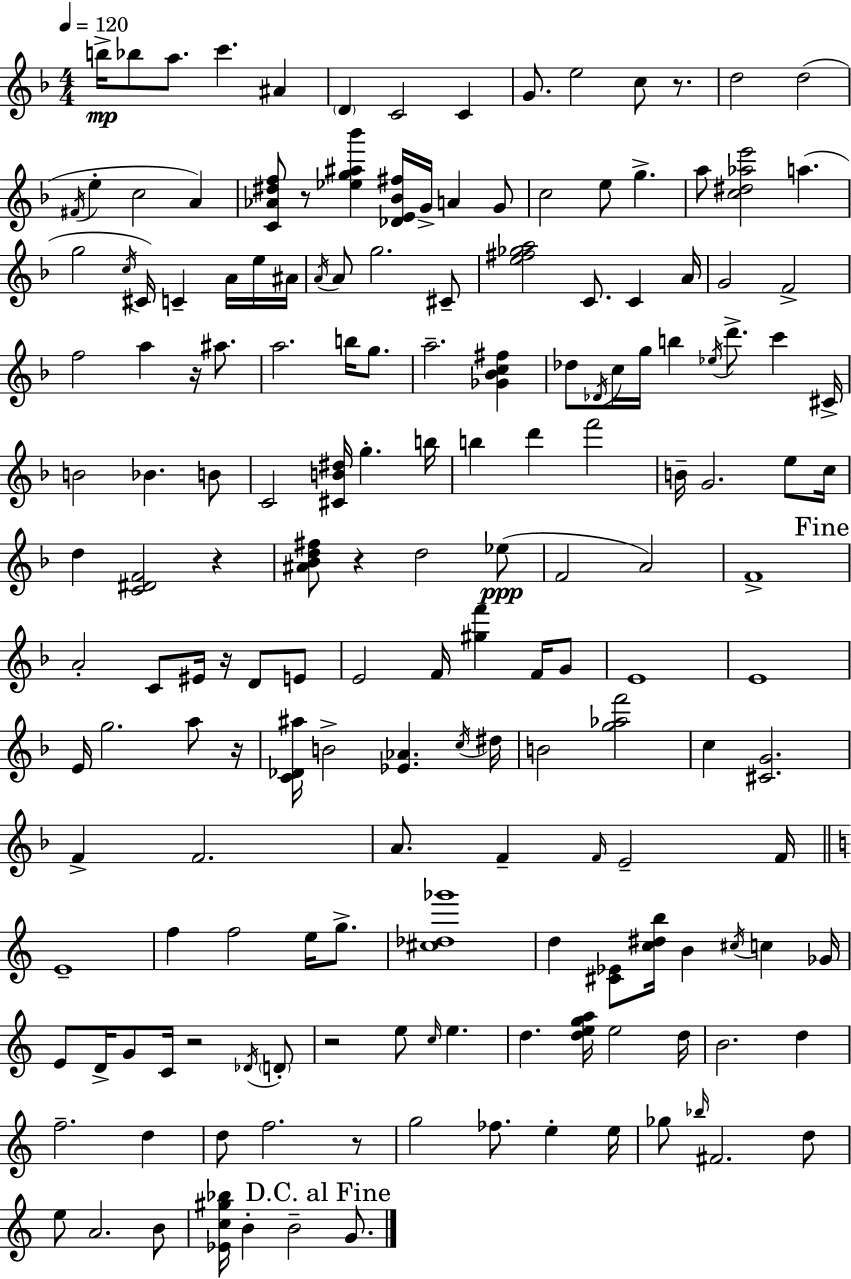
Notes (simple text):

B5/s Bb5/e A5/e. C6/q. A#4/q D4/q C4/h C4/q G4/e. E5/h C5/e R/e. D5/h D5/h {F#4/s} E5/q C5/h A4/q [C4,Ab4,D#5,F5]/e R/e [Eb5,G5,A#5,Bb6]/q [Db4,E4,Bb4,F#5]/s G4/s A4/q G4/e C5/h E5/e G5/q. A5/e [C5,D#5,Ab5,E6]/h A5/q. G5/h {C5/s} C#4/s C4/q A4/s E5/s A#4/s {A4/s} A4/e G5/h. C#4/e [E5,F#5,Gb5,A5]/h C4/e. C4/q A4/s G4/h F4/h F5/h A5/q R/s A#5/e. A5/h. B5/s G5/e. A5/h. [Gb4,Bb4,C5,F#5]/q Db5/e {Db4/s} C5/s G5/s B5/q {Eb5/s} D6/e. C6/q C#4/s B4/h Bb4/q. B4/e C4/h [C#4,B4,D#5]/s G5/q. B5/s B5/q D6/q F6/h B4/s G4/h. E5/e C5/s D5/q [C4,D#4,F4]/h R/q [A#4,Bb4,D5,F#5]/e R/q D5/h Eb5/e F4/h A4/h F4/w A4/h C4/e E#4/s R/s D4/e E4/e E4/h F4/s [G#5,F6]/q F4/s G4/e E4/w E4/w E4/s G5/h. A5/e R/s [C4,Db4,A#5]/s B4/h [Eb4,Ab4]/q. {C5/s} D#5/s B4/h [G5,Ab5,F6]/h C5/q [C#4,G4]/h. F4/q F4/h. A4/e. F4/q {F4/s} E4/h F4/s E4/w F5/q F5/h E5/s G5/e. [C#5,Db5,Gb6]/w D5/q [C#4,Eb4]/e [C5,D#5,B5]/s B4/q {C#5/s} C5/q Gb4/s E4/e D4/s G4/e C4/s R/h {Db4/s} D4/e R/h E5/e {C5/s} E5/q. D5/q. [D5,E5,G5,A5]/s E5/h D5/s B4/h. D5/q F5/h. D5/q D5/e F5/h. R/e G5/h Fb5/e. E5/q E5/s Gb5/e {Bb5/s} F#4/h. D5/e E5/e A4/h. B4/e [Eb4,C5,G#5,Bb5]/s B4/q B4/h G4/e.